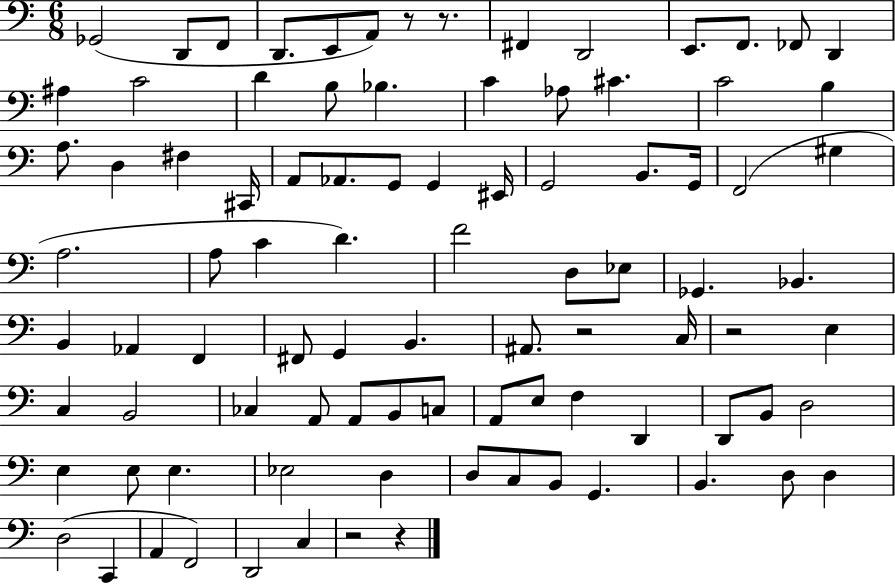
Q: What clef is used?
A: bass